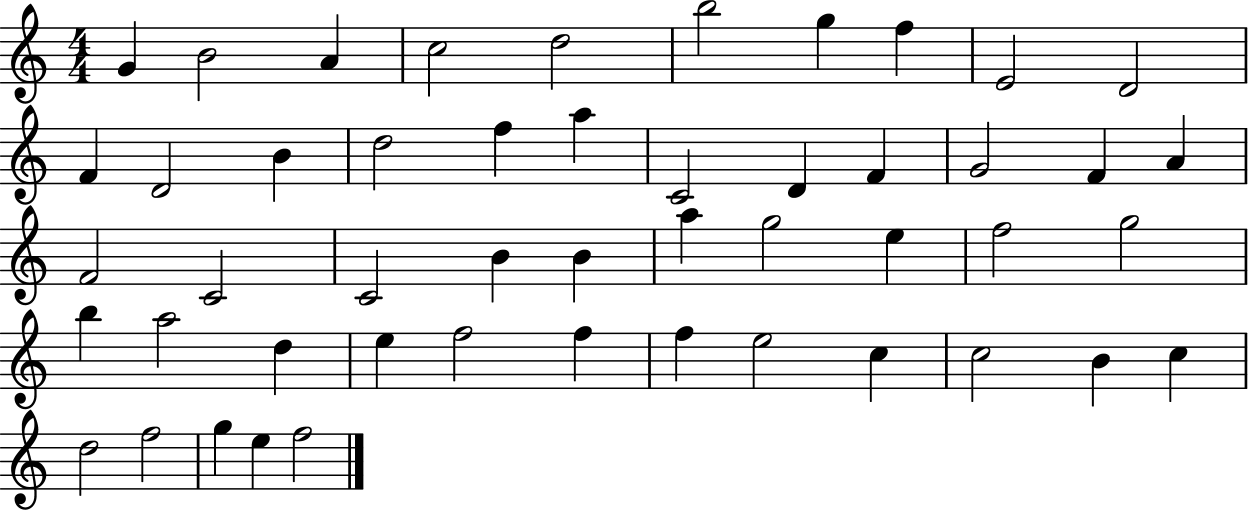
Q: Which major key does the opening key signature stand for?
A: C major